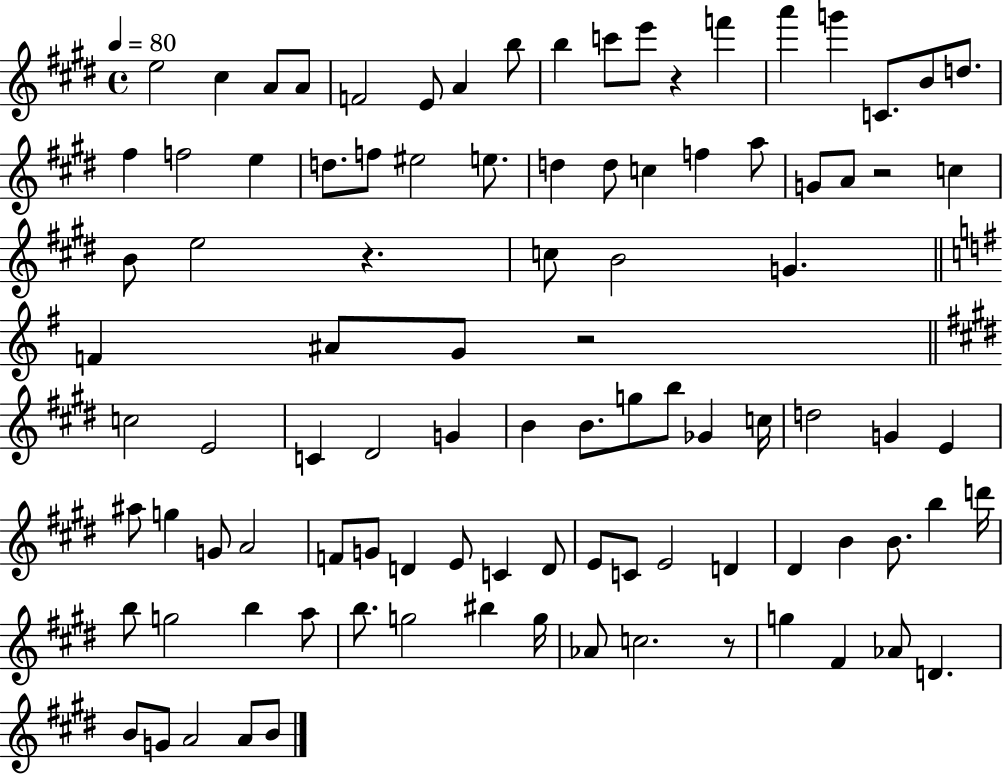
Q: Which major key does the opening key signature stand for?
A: E major